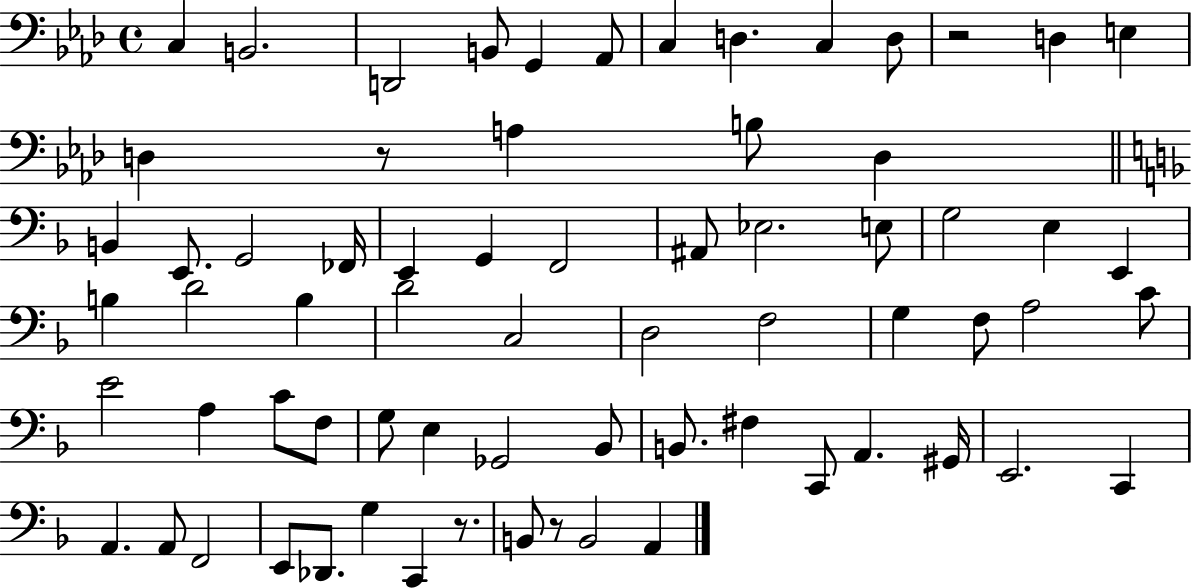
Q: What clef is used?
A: bass